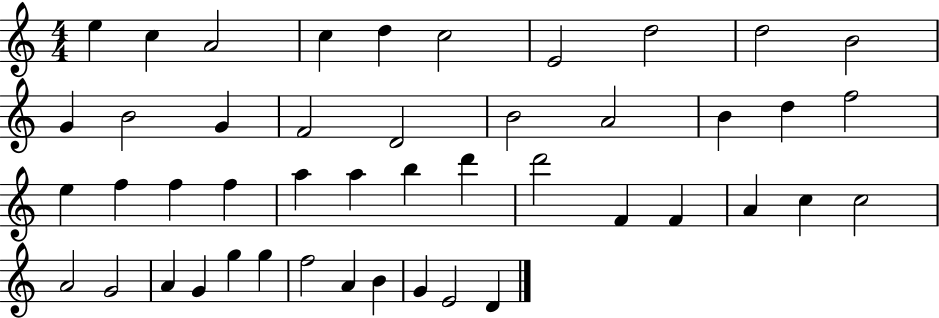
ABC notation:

X:1
T:
M:4/4
L:1/8
K:C
e2 c2 A4 | c2 d2 c4 | E4 d4 | d4 B4 |
G2 B4 G2 | F4 D4 | B4 A4 | B2 d2 f4 |
e2 f2 f2 f2 | a2 a2 b2 d'2 | d'4 F2 F2 | A2 c2 c4 |
A4 G4 | A2 G2 g2 g2 | f4 A2 B2 | G2 E4 D2 |]